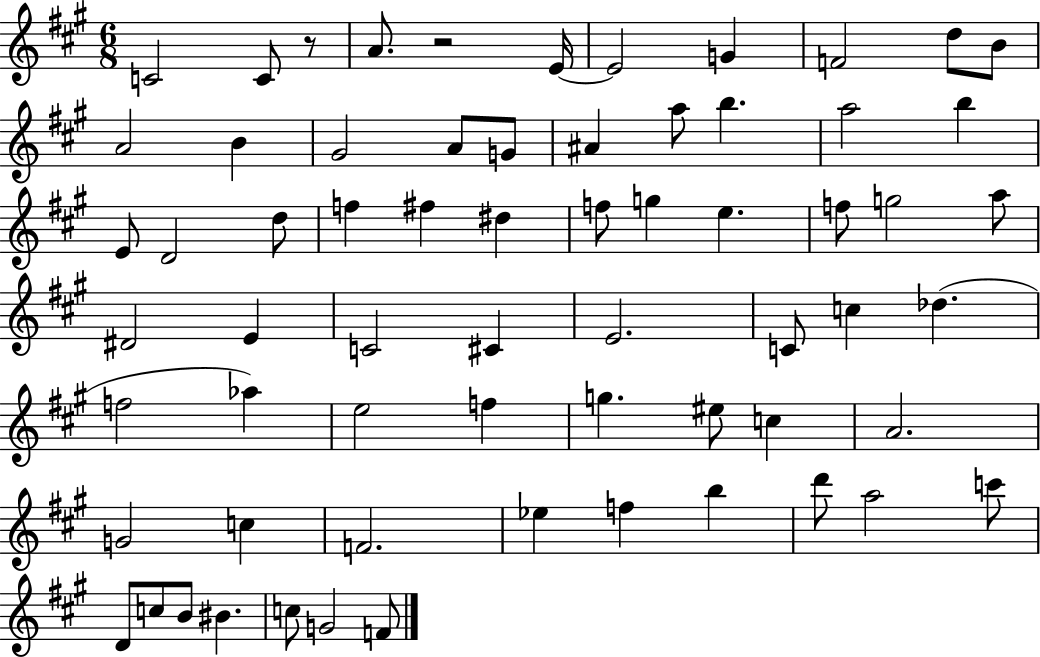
{
  \clef treble
  \numericTimeSignature
  \time 6/8
  \key a \major
  c'2 c'8 r8 | a'8. r2 e'16~ | e'2 g'4 | f'2 d''8 b'8 | \break a'2 b'4 | gis'2 a'8 g'8 | ais'4 a''8 b''4. | a''2 b''4 | \break e'8 d'2 d''8 | f''4 fis''4 dis''4 | f''8 g''4 e''4. | f''8 g''2 a''8 | \break dis'2 e'4 | c'2 cis'4 | e'2. | c'8 c''4 des''4.( | \break f''2 aes''4) | e''2 f''4 | g''4. eis''8 c''4 | a'2. | \break g'2 c''4 | f'2. | ees''4 f''4 b''4 | d'''8 a''2 c'''8 | \break d'8 c''8 b'8 bis'4. | c''8 g'2 f'8 | \bar "|."
}